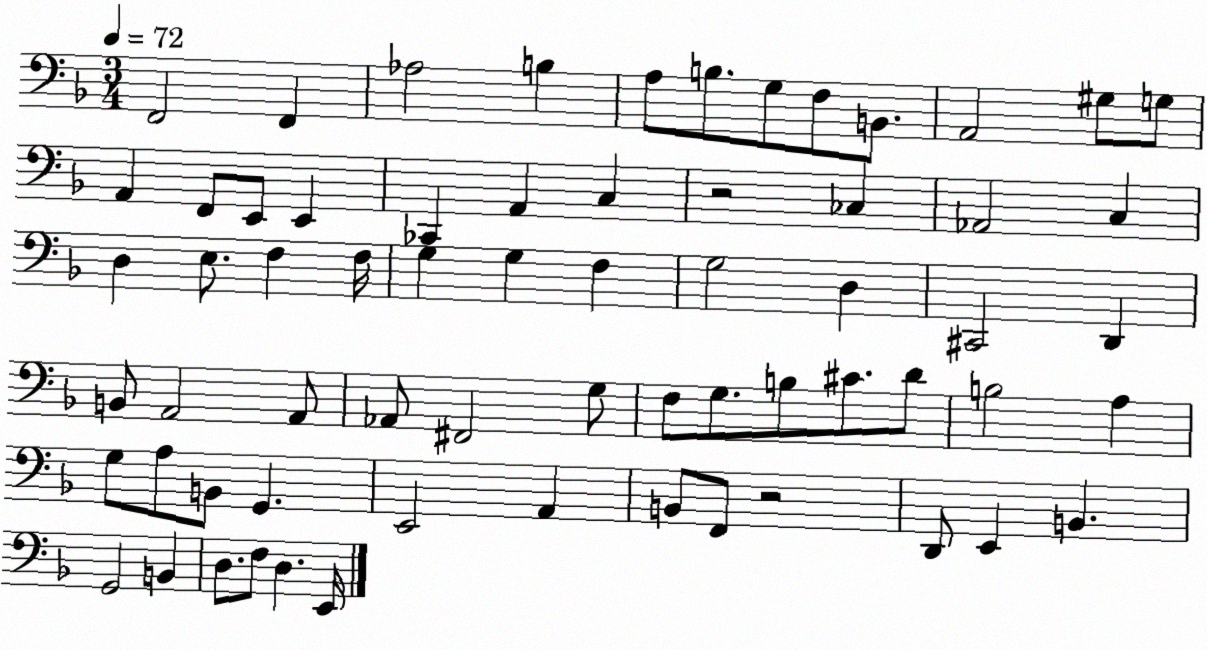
X:1
T:
M:3/4
L:1/8
Q:1/4=72
K:F clef=bass
F,,4 F,,2 | _A,4 =B,2 | A, =B,3/2 G, F, =B,,3/2 | A,,4 ^G, =G, |
A,,2 F,, E,, E,,2 | _C,,2 A,,2 =C,2 | z4 _C,2 | _A,,4 C,2 |
D,2 E,3/2 F,2 F,/2 | G,2 G,2 F,2 | G,4 D,2 | ^C,,4 D,,2 |
=B,, A,,4 A,, | _A,, ^F,,4 G, | F, G,3/2 =B, ^C3/2 D | =B,4 A,2 |
G, A, =B,, G,,3 | E,,4 A,,2 | =B,, F,, z4 | D,, E,,2 =B,,3 |
G,,4 =B,,2 | D,3/2 F, D,3 E,,/2 |]